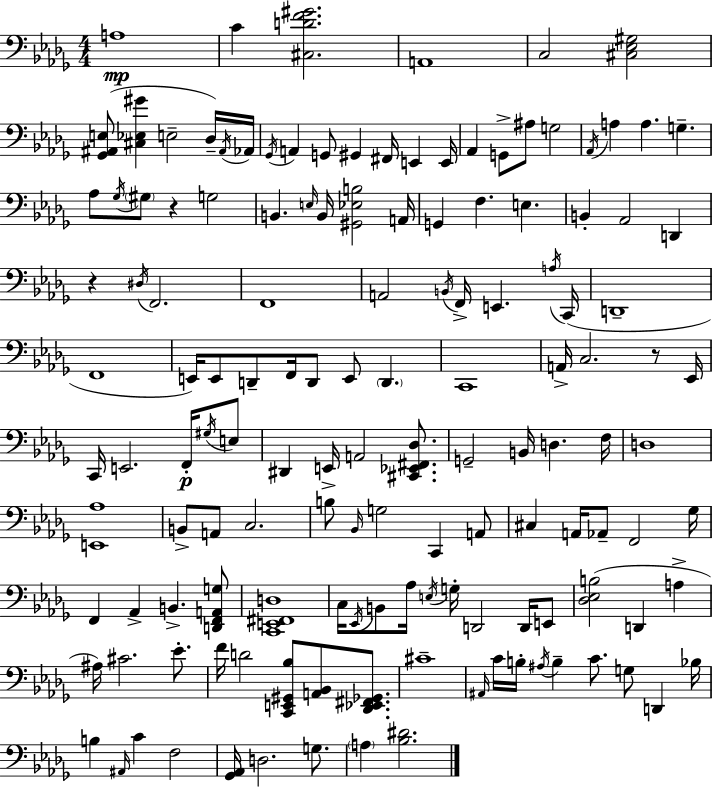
X:1
T:
M:4/4
L:1/8
K:Bbm clef=bass
!mp!=A,8 | C2 [^C,=DF^G]6 | =A,,8 | C,4 [^C,E,^G,]4 |
([G,,^A,,=E,] [^C,_E,^G]2 !tenuto!=E,4 !tenuto!D,/2) {/^A,,/2} _A,,/2 | {/G,,/2} =A,,2 =G,, ^G,,2 ^F,,/2 =E,,2 =E,,/2 | A,,2 !accent!=G,, ^A, =G,4 | {/A,,/2} =A,2 =A,3 !tenuto!=G,3 |
A, {/G,/2} ^G, z2 =G,4 | =B,,3 {=E,/2} =B,,/2 [^G,,_E,=B,]4 =A,,/2 | =G,,2 F,3 =E,3 | .=B,,2 A,,4 =D,,2 |
z2 {/^D,/2} F,,6 | F,,8 | =A,,4 {/=B,,/2} !accent!F,,/2 =E,,3 {/=A,/2} (C,,/2 | !tenuto!=D,,8 |
F,,8 | =E,,/2) =E,, !tenuto!=D,, F,,/2 =D,, =E,, =D,,3 | C,,8 | !accent!=A,,/2 C,6 z E,,/2 |
C,,/2 =E,,6 !p!.F,,/2 {/^G,/2} =E, | ^D,,2 !accent!=E,,/2 =A,,4 [^C,,_E,,^F,,_D,]3/2 | !tenuto!=G,,4 =B,,/2 =D,3 F,/2 | =D,8 |
[=E,,A,]8 | !accent!=B,, =A,, C,6 | =B, {_B,,/2} =G,4 C,,2 =A,, | ^C,2 =A,,/2 !tenuto!_A,, F,,4 G,/2 |
F,,2 !accent!A,,2 !accent!=B,,3 [=D,,F,,=A,,=G,] | [C,,=E,,^F,,=D,]8 | C,/2 {/E,,/2} =B,, A,/2 {/=E,/2} .=G,/2 =D,,4 =D,,/2 =E,, | ([D,E,=B,]4 =D,,2 !accent!=A,2 |
^A,/2) ^C6 .E3/2 | F/2 =D4 [C,,=E,,^G,,B,] [=A,,B,,] [_D,,_E,,^F,,_G,,]3/2 | !tenuto!^C8 | {^A,,/2} C/2 .=B,/2 {/^A,/2} !tenuto!=B,2 C3/2 =G, =D,,2 _B,/2 |
=B,2 {^A,,/2} C2 F,4 | [G,,A,,]/2 =D,6 =G,3/2 | =A,2 [B,^D]6 |]